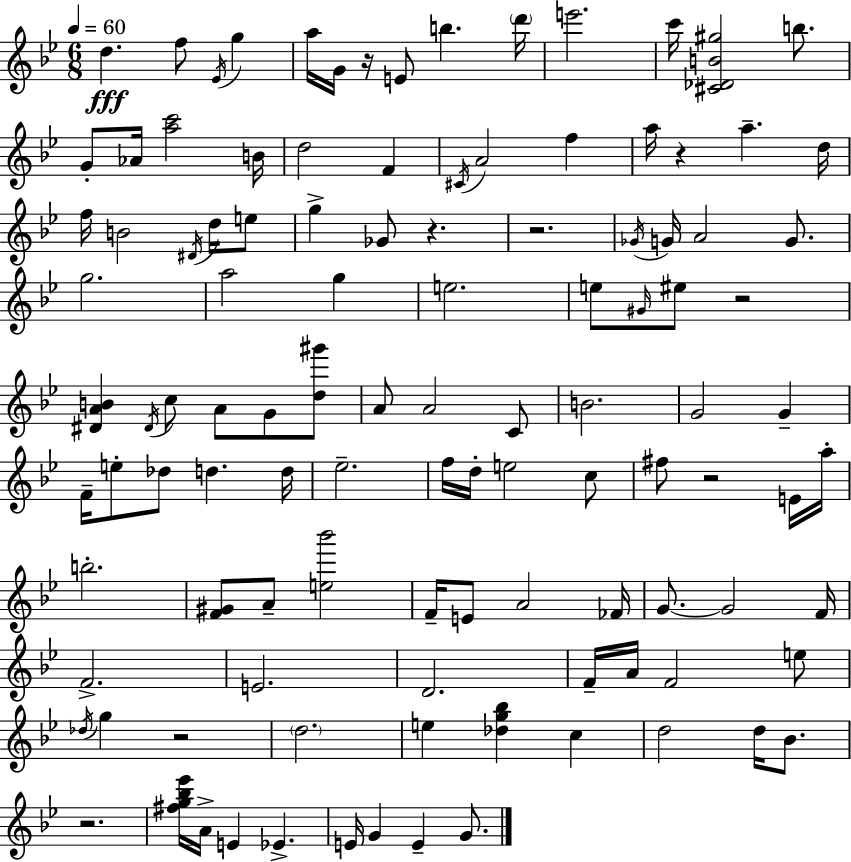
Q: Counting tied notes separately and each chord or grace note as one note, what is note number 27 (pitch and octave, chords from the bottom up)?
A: B4